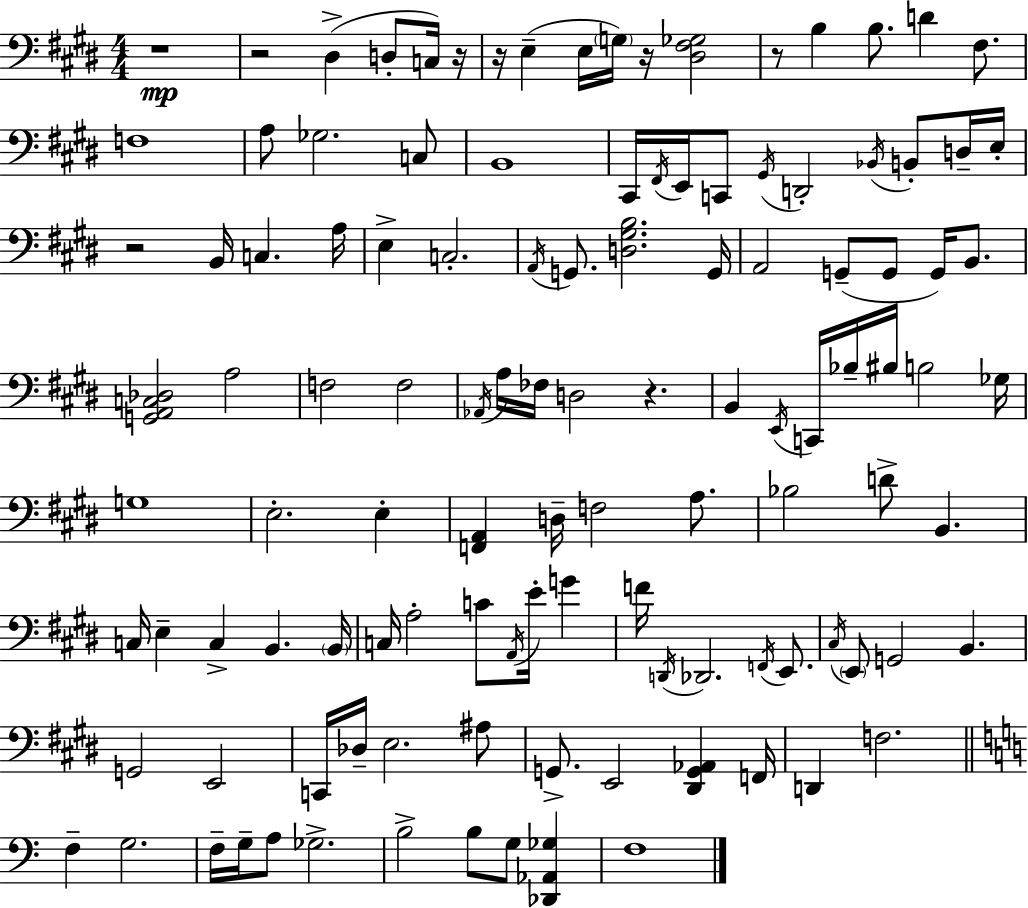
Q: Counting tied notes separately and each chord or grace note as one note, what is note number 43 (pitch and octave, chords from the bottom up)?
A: F3